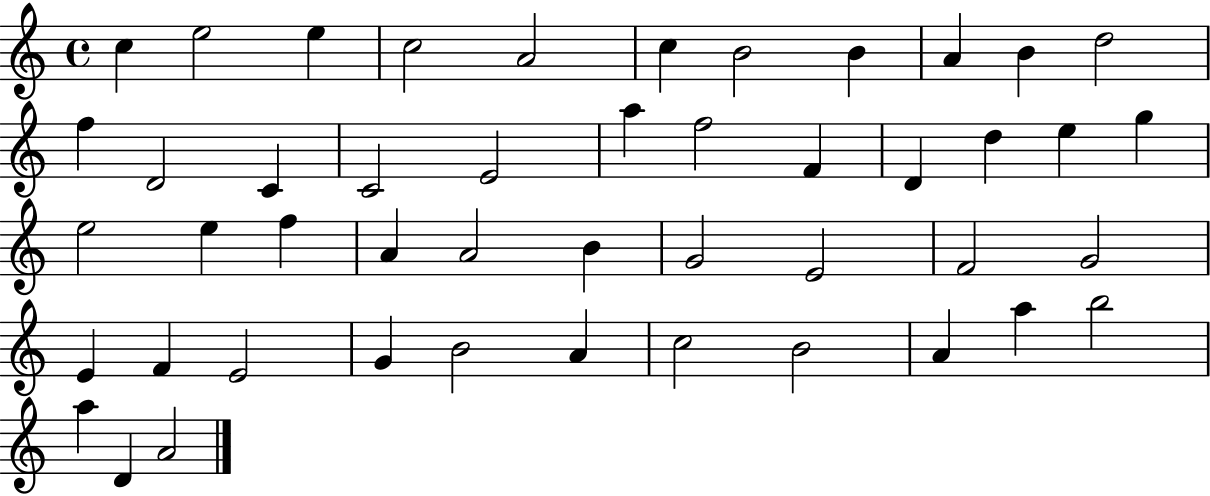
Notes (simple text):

C5/q E5/h E5/q C5/h A4/h C5/q B4/h B4/q A4/q B4/q D5/h F5/q D4/h C4/q C4/h E4/h A5/q F5/h F4/q D4/q D5/q E5/q G5/q E5/h E5/q F5/q A4/q A4/h B4/q G4/h E4/h F4/h G4/h E4/q F4/q E4/h G4/q B4/h A4/q C5/h B4/h A4/q A5/q B5/h A5/q D4/q A4/h